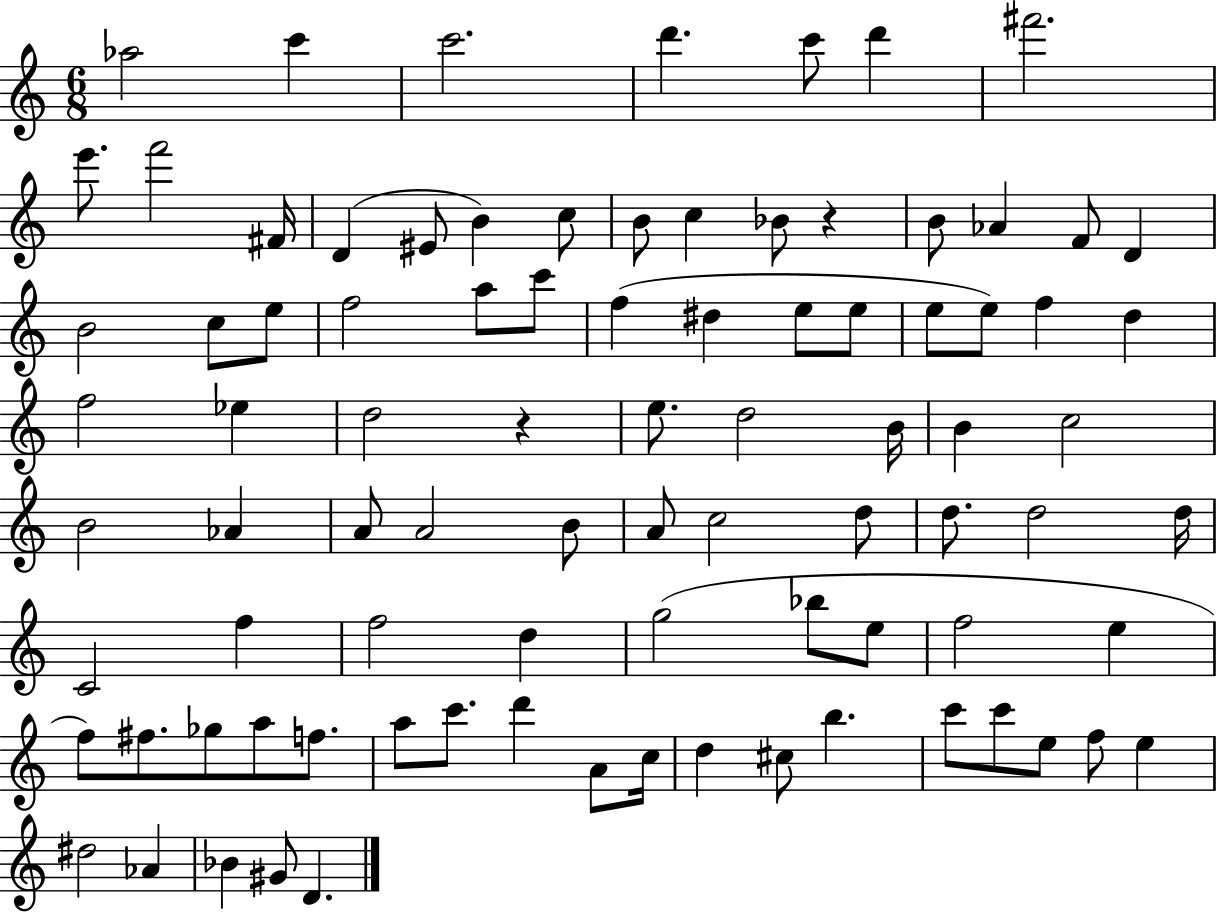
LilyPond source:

{
  \clef treble
  \numericTimeSignature
  \time 6/8
  \key c \major
  aes''2 c'''4 | c'''2. | d'''4. c'''8 d'''4 | fis'''2. | \break e'''8. f'''2 fis'16 | d'4( eis'8 b'4) c''8 | b'8 c''4 bes'8 r4 | b'8 aes'4 f'8 d'4 | \break b'2 c''8 e''8 | f''2 a''8 c'''8 | f''4( dis''4 e''8 e''8 | e''8 e''8) f''4 d''4 | \break f''2 ees''4 | d''2 r4 | e''8. d''2 b'16 | b'4 c''2 | \break b'2 aes'4 | a'8 a'2 b'8 | a'8 c''2 d''8 | d''8. d''2 d''16 | \break c'2 f''4 | f''2 d''4 | g''2( bes''8 e''8 | f''2 e''4 | \break f''8) fis''8. ges''8 a''8 f''8. | a''8 c'''8. d'''4 a'8 c''16 | d''4 cis''8 b''4. | c'''8 c'''8 e''8 f''8 e''4 | \break dis''2 aes'4 | bes'4 gis'8 d'4. | \bar "|."
}